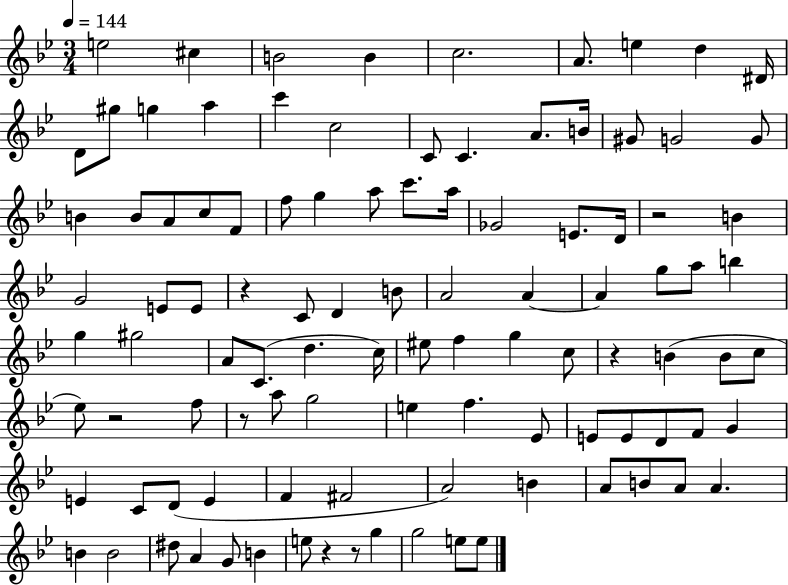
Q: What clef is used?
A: treble